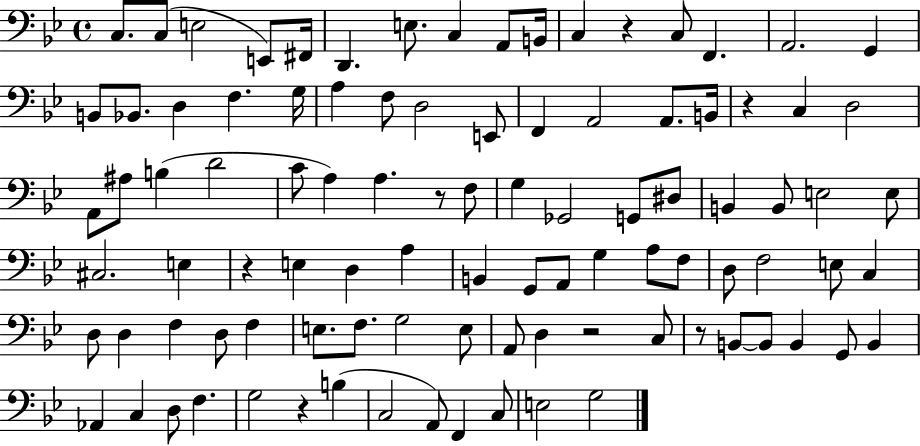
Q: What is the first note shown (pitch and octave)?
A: C3